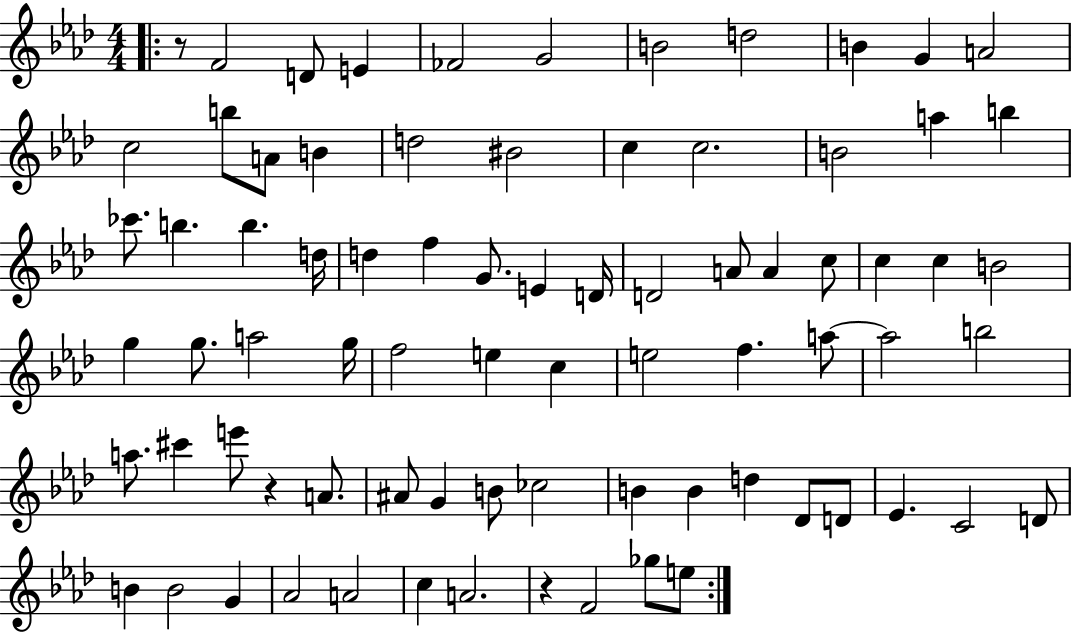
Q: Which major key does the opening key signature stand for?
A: Ab major